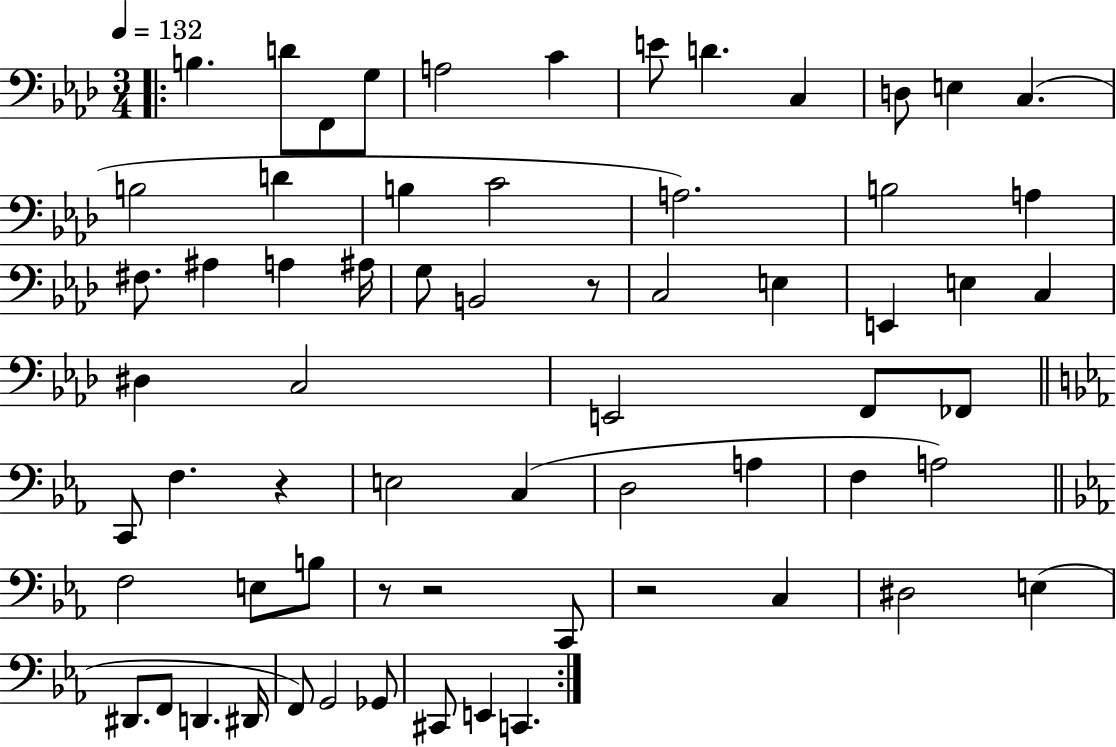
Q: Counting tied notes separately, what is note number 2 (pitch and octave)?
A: D4